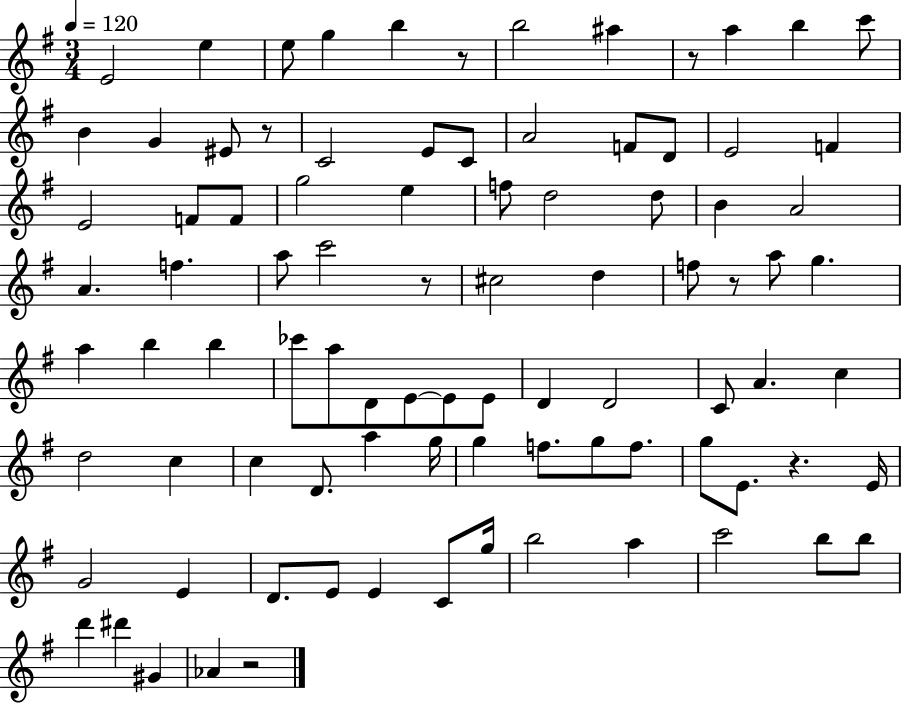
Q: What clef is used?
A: treble